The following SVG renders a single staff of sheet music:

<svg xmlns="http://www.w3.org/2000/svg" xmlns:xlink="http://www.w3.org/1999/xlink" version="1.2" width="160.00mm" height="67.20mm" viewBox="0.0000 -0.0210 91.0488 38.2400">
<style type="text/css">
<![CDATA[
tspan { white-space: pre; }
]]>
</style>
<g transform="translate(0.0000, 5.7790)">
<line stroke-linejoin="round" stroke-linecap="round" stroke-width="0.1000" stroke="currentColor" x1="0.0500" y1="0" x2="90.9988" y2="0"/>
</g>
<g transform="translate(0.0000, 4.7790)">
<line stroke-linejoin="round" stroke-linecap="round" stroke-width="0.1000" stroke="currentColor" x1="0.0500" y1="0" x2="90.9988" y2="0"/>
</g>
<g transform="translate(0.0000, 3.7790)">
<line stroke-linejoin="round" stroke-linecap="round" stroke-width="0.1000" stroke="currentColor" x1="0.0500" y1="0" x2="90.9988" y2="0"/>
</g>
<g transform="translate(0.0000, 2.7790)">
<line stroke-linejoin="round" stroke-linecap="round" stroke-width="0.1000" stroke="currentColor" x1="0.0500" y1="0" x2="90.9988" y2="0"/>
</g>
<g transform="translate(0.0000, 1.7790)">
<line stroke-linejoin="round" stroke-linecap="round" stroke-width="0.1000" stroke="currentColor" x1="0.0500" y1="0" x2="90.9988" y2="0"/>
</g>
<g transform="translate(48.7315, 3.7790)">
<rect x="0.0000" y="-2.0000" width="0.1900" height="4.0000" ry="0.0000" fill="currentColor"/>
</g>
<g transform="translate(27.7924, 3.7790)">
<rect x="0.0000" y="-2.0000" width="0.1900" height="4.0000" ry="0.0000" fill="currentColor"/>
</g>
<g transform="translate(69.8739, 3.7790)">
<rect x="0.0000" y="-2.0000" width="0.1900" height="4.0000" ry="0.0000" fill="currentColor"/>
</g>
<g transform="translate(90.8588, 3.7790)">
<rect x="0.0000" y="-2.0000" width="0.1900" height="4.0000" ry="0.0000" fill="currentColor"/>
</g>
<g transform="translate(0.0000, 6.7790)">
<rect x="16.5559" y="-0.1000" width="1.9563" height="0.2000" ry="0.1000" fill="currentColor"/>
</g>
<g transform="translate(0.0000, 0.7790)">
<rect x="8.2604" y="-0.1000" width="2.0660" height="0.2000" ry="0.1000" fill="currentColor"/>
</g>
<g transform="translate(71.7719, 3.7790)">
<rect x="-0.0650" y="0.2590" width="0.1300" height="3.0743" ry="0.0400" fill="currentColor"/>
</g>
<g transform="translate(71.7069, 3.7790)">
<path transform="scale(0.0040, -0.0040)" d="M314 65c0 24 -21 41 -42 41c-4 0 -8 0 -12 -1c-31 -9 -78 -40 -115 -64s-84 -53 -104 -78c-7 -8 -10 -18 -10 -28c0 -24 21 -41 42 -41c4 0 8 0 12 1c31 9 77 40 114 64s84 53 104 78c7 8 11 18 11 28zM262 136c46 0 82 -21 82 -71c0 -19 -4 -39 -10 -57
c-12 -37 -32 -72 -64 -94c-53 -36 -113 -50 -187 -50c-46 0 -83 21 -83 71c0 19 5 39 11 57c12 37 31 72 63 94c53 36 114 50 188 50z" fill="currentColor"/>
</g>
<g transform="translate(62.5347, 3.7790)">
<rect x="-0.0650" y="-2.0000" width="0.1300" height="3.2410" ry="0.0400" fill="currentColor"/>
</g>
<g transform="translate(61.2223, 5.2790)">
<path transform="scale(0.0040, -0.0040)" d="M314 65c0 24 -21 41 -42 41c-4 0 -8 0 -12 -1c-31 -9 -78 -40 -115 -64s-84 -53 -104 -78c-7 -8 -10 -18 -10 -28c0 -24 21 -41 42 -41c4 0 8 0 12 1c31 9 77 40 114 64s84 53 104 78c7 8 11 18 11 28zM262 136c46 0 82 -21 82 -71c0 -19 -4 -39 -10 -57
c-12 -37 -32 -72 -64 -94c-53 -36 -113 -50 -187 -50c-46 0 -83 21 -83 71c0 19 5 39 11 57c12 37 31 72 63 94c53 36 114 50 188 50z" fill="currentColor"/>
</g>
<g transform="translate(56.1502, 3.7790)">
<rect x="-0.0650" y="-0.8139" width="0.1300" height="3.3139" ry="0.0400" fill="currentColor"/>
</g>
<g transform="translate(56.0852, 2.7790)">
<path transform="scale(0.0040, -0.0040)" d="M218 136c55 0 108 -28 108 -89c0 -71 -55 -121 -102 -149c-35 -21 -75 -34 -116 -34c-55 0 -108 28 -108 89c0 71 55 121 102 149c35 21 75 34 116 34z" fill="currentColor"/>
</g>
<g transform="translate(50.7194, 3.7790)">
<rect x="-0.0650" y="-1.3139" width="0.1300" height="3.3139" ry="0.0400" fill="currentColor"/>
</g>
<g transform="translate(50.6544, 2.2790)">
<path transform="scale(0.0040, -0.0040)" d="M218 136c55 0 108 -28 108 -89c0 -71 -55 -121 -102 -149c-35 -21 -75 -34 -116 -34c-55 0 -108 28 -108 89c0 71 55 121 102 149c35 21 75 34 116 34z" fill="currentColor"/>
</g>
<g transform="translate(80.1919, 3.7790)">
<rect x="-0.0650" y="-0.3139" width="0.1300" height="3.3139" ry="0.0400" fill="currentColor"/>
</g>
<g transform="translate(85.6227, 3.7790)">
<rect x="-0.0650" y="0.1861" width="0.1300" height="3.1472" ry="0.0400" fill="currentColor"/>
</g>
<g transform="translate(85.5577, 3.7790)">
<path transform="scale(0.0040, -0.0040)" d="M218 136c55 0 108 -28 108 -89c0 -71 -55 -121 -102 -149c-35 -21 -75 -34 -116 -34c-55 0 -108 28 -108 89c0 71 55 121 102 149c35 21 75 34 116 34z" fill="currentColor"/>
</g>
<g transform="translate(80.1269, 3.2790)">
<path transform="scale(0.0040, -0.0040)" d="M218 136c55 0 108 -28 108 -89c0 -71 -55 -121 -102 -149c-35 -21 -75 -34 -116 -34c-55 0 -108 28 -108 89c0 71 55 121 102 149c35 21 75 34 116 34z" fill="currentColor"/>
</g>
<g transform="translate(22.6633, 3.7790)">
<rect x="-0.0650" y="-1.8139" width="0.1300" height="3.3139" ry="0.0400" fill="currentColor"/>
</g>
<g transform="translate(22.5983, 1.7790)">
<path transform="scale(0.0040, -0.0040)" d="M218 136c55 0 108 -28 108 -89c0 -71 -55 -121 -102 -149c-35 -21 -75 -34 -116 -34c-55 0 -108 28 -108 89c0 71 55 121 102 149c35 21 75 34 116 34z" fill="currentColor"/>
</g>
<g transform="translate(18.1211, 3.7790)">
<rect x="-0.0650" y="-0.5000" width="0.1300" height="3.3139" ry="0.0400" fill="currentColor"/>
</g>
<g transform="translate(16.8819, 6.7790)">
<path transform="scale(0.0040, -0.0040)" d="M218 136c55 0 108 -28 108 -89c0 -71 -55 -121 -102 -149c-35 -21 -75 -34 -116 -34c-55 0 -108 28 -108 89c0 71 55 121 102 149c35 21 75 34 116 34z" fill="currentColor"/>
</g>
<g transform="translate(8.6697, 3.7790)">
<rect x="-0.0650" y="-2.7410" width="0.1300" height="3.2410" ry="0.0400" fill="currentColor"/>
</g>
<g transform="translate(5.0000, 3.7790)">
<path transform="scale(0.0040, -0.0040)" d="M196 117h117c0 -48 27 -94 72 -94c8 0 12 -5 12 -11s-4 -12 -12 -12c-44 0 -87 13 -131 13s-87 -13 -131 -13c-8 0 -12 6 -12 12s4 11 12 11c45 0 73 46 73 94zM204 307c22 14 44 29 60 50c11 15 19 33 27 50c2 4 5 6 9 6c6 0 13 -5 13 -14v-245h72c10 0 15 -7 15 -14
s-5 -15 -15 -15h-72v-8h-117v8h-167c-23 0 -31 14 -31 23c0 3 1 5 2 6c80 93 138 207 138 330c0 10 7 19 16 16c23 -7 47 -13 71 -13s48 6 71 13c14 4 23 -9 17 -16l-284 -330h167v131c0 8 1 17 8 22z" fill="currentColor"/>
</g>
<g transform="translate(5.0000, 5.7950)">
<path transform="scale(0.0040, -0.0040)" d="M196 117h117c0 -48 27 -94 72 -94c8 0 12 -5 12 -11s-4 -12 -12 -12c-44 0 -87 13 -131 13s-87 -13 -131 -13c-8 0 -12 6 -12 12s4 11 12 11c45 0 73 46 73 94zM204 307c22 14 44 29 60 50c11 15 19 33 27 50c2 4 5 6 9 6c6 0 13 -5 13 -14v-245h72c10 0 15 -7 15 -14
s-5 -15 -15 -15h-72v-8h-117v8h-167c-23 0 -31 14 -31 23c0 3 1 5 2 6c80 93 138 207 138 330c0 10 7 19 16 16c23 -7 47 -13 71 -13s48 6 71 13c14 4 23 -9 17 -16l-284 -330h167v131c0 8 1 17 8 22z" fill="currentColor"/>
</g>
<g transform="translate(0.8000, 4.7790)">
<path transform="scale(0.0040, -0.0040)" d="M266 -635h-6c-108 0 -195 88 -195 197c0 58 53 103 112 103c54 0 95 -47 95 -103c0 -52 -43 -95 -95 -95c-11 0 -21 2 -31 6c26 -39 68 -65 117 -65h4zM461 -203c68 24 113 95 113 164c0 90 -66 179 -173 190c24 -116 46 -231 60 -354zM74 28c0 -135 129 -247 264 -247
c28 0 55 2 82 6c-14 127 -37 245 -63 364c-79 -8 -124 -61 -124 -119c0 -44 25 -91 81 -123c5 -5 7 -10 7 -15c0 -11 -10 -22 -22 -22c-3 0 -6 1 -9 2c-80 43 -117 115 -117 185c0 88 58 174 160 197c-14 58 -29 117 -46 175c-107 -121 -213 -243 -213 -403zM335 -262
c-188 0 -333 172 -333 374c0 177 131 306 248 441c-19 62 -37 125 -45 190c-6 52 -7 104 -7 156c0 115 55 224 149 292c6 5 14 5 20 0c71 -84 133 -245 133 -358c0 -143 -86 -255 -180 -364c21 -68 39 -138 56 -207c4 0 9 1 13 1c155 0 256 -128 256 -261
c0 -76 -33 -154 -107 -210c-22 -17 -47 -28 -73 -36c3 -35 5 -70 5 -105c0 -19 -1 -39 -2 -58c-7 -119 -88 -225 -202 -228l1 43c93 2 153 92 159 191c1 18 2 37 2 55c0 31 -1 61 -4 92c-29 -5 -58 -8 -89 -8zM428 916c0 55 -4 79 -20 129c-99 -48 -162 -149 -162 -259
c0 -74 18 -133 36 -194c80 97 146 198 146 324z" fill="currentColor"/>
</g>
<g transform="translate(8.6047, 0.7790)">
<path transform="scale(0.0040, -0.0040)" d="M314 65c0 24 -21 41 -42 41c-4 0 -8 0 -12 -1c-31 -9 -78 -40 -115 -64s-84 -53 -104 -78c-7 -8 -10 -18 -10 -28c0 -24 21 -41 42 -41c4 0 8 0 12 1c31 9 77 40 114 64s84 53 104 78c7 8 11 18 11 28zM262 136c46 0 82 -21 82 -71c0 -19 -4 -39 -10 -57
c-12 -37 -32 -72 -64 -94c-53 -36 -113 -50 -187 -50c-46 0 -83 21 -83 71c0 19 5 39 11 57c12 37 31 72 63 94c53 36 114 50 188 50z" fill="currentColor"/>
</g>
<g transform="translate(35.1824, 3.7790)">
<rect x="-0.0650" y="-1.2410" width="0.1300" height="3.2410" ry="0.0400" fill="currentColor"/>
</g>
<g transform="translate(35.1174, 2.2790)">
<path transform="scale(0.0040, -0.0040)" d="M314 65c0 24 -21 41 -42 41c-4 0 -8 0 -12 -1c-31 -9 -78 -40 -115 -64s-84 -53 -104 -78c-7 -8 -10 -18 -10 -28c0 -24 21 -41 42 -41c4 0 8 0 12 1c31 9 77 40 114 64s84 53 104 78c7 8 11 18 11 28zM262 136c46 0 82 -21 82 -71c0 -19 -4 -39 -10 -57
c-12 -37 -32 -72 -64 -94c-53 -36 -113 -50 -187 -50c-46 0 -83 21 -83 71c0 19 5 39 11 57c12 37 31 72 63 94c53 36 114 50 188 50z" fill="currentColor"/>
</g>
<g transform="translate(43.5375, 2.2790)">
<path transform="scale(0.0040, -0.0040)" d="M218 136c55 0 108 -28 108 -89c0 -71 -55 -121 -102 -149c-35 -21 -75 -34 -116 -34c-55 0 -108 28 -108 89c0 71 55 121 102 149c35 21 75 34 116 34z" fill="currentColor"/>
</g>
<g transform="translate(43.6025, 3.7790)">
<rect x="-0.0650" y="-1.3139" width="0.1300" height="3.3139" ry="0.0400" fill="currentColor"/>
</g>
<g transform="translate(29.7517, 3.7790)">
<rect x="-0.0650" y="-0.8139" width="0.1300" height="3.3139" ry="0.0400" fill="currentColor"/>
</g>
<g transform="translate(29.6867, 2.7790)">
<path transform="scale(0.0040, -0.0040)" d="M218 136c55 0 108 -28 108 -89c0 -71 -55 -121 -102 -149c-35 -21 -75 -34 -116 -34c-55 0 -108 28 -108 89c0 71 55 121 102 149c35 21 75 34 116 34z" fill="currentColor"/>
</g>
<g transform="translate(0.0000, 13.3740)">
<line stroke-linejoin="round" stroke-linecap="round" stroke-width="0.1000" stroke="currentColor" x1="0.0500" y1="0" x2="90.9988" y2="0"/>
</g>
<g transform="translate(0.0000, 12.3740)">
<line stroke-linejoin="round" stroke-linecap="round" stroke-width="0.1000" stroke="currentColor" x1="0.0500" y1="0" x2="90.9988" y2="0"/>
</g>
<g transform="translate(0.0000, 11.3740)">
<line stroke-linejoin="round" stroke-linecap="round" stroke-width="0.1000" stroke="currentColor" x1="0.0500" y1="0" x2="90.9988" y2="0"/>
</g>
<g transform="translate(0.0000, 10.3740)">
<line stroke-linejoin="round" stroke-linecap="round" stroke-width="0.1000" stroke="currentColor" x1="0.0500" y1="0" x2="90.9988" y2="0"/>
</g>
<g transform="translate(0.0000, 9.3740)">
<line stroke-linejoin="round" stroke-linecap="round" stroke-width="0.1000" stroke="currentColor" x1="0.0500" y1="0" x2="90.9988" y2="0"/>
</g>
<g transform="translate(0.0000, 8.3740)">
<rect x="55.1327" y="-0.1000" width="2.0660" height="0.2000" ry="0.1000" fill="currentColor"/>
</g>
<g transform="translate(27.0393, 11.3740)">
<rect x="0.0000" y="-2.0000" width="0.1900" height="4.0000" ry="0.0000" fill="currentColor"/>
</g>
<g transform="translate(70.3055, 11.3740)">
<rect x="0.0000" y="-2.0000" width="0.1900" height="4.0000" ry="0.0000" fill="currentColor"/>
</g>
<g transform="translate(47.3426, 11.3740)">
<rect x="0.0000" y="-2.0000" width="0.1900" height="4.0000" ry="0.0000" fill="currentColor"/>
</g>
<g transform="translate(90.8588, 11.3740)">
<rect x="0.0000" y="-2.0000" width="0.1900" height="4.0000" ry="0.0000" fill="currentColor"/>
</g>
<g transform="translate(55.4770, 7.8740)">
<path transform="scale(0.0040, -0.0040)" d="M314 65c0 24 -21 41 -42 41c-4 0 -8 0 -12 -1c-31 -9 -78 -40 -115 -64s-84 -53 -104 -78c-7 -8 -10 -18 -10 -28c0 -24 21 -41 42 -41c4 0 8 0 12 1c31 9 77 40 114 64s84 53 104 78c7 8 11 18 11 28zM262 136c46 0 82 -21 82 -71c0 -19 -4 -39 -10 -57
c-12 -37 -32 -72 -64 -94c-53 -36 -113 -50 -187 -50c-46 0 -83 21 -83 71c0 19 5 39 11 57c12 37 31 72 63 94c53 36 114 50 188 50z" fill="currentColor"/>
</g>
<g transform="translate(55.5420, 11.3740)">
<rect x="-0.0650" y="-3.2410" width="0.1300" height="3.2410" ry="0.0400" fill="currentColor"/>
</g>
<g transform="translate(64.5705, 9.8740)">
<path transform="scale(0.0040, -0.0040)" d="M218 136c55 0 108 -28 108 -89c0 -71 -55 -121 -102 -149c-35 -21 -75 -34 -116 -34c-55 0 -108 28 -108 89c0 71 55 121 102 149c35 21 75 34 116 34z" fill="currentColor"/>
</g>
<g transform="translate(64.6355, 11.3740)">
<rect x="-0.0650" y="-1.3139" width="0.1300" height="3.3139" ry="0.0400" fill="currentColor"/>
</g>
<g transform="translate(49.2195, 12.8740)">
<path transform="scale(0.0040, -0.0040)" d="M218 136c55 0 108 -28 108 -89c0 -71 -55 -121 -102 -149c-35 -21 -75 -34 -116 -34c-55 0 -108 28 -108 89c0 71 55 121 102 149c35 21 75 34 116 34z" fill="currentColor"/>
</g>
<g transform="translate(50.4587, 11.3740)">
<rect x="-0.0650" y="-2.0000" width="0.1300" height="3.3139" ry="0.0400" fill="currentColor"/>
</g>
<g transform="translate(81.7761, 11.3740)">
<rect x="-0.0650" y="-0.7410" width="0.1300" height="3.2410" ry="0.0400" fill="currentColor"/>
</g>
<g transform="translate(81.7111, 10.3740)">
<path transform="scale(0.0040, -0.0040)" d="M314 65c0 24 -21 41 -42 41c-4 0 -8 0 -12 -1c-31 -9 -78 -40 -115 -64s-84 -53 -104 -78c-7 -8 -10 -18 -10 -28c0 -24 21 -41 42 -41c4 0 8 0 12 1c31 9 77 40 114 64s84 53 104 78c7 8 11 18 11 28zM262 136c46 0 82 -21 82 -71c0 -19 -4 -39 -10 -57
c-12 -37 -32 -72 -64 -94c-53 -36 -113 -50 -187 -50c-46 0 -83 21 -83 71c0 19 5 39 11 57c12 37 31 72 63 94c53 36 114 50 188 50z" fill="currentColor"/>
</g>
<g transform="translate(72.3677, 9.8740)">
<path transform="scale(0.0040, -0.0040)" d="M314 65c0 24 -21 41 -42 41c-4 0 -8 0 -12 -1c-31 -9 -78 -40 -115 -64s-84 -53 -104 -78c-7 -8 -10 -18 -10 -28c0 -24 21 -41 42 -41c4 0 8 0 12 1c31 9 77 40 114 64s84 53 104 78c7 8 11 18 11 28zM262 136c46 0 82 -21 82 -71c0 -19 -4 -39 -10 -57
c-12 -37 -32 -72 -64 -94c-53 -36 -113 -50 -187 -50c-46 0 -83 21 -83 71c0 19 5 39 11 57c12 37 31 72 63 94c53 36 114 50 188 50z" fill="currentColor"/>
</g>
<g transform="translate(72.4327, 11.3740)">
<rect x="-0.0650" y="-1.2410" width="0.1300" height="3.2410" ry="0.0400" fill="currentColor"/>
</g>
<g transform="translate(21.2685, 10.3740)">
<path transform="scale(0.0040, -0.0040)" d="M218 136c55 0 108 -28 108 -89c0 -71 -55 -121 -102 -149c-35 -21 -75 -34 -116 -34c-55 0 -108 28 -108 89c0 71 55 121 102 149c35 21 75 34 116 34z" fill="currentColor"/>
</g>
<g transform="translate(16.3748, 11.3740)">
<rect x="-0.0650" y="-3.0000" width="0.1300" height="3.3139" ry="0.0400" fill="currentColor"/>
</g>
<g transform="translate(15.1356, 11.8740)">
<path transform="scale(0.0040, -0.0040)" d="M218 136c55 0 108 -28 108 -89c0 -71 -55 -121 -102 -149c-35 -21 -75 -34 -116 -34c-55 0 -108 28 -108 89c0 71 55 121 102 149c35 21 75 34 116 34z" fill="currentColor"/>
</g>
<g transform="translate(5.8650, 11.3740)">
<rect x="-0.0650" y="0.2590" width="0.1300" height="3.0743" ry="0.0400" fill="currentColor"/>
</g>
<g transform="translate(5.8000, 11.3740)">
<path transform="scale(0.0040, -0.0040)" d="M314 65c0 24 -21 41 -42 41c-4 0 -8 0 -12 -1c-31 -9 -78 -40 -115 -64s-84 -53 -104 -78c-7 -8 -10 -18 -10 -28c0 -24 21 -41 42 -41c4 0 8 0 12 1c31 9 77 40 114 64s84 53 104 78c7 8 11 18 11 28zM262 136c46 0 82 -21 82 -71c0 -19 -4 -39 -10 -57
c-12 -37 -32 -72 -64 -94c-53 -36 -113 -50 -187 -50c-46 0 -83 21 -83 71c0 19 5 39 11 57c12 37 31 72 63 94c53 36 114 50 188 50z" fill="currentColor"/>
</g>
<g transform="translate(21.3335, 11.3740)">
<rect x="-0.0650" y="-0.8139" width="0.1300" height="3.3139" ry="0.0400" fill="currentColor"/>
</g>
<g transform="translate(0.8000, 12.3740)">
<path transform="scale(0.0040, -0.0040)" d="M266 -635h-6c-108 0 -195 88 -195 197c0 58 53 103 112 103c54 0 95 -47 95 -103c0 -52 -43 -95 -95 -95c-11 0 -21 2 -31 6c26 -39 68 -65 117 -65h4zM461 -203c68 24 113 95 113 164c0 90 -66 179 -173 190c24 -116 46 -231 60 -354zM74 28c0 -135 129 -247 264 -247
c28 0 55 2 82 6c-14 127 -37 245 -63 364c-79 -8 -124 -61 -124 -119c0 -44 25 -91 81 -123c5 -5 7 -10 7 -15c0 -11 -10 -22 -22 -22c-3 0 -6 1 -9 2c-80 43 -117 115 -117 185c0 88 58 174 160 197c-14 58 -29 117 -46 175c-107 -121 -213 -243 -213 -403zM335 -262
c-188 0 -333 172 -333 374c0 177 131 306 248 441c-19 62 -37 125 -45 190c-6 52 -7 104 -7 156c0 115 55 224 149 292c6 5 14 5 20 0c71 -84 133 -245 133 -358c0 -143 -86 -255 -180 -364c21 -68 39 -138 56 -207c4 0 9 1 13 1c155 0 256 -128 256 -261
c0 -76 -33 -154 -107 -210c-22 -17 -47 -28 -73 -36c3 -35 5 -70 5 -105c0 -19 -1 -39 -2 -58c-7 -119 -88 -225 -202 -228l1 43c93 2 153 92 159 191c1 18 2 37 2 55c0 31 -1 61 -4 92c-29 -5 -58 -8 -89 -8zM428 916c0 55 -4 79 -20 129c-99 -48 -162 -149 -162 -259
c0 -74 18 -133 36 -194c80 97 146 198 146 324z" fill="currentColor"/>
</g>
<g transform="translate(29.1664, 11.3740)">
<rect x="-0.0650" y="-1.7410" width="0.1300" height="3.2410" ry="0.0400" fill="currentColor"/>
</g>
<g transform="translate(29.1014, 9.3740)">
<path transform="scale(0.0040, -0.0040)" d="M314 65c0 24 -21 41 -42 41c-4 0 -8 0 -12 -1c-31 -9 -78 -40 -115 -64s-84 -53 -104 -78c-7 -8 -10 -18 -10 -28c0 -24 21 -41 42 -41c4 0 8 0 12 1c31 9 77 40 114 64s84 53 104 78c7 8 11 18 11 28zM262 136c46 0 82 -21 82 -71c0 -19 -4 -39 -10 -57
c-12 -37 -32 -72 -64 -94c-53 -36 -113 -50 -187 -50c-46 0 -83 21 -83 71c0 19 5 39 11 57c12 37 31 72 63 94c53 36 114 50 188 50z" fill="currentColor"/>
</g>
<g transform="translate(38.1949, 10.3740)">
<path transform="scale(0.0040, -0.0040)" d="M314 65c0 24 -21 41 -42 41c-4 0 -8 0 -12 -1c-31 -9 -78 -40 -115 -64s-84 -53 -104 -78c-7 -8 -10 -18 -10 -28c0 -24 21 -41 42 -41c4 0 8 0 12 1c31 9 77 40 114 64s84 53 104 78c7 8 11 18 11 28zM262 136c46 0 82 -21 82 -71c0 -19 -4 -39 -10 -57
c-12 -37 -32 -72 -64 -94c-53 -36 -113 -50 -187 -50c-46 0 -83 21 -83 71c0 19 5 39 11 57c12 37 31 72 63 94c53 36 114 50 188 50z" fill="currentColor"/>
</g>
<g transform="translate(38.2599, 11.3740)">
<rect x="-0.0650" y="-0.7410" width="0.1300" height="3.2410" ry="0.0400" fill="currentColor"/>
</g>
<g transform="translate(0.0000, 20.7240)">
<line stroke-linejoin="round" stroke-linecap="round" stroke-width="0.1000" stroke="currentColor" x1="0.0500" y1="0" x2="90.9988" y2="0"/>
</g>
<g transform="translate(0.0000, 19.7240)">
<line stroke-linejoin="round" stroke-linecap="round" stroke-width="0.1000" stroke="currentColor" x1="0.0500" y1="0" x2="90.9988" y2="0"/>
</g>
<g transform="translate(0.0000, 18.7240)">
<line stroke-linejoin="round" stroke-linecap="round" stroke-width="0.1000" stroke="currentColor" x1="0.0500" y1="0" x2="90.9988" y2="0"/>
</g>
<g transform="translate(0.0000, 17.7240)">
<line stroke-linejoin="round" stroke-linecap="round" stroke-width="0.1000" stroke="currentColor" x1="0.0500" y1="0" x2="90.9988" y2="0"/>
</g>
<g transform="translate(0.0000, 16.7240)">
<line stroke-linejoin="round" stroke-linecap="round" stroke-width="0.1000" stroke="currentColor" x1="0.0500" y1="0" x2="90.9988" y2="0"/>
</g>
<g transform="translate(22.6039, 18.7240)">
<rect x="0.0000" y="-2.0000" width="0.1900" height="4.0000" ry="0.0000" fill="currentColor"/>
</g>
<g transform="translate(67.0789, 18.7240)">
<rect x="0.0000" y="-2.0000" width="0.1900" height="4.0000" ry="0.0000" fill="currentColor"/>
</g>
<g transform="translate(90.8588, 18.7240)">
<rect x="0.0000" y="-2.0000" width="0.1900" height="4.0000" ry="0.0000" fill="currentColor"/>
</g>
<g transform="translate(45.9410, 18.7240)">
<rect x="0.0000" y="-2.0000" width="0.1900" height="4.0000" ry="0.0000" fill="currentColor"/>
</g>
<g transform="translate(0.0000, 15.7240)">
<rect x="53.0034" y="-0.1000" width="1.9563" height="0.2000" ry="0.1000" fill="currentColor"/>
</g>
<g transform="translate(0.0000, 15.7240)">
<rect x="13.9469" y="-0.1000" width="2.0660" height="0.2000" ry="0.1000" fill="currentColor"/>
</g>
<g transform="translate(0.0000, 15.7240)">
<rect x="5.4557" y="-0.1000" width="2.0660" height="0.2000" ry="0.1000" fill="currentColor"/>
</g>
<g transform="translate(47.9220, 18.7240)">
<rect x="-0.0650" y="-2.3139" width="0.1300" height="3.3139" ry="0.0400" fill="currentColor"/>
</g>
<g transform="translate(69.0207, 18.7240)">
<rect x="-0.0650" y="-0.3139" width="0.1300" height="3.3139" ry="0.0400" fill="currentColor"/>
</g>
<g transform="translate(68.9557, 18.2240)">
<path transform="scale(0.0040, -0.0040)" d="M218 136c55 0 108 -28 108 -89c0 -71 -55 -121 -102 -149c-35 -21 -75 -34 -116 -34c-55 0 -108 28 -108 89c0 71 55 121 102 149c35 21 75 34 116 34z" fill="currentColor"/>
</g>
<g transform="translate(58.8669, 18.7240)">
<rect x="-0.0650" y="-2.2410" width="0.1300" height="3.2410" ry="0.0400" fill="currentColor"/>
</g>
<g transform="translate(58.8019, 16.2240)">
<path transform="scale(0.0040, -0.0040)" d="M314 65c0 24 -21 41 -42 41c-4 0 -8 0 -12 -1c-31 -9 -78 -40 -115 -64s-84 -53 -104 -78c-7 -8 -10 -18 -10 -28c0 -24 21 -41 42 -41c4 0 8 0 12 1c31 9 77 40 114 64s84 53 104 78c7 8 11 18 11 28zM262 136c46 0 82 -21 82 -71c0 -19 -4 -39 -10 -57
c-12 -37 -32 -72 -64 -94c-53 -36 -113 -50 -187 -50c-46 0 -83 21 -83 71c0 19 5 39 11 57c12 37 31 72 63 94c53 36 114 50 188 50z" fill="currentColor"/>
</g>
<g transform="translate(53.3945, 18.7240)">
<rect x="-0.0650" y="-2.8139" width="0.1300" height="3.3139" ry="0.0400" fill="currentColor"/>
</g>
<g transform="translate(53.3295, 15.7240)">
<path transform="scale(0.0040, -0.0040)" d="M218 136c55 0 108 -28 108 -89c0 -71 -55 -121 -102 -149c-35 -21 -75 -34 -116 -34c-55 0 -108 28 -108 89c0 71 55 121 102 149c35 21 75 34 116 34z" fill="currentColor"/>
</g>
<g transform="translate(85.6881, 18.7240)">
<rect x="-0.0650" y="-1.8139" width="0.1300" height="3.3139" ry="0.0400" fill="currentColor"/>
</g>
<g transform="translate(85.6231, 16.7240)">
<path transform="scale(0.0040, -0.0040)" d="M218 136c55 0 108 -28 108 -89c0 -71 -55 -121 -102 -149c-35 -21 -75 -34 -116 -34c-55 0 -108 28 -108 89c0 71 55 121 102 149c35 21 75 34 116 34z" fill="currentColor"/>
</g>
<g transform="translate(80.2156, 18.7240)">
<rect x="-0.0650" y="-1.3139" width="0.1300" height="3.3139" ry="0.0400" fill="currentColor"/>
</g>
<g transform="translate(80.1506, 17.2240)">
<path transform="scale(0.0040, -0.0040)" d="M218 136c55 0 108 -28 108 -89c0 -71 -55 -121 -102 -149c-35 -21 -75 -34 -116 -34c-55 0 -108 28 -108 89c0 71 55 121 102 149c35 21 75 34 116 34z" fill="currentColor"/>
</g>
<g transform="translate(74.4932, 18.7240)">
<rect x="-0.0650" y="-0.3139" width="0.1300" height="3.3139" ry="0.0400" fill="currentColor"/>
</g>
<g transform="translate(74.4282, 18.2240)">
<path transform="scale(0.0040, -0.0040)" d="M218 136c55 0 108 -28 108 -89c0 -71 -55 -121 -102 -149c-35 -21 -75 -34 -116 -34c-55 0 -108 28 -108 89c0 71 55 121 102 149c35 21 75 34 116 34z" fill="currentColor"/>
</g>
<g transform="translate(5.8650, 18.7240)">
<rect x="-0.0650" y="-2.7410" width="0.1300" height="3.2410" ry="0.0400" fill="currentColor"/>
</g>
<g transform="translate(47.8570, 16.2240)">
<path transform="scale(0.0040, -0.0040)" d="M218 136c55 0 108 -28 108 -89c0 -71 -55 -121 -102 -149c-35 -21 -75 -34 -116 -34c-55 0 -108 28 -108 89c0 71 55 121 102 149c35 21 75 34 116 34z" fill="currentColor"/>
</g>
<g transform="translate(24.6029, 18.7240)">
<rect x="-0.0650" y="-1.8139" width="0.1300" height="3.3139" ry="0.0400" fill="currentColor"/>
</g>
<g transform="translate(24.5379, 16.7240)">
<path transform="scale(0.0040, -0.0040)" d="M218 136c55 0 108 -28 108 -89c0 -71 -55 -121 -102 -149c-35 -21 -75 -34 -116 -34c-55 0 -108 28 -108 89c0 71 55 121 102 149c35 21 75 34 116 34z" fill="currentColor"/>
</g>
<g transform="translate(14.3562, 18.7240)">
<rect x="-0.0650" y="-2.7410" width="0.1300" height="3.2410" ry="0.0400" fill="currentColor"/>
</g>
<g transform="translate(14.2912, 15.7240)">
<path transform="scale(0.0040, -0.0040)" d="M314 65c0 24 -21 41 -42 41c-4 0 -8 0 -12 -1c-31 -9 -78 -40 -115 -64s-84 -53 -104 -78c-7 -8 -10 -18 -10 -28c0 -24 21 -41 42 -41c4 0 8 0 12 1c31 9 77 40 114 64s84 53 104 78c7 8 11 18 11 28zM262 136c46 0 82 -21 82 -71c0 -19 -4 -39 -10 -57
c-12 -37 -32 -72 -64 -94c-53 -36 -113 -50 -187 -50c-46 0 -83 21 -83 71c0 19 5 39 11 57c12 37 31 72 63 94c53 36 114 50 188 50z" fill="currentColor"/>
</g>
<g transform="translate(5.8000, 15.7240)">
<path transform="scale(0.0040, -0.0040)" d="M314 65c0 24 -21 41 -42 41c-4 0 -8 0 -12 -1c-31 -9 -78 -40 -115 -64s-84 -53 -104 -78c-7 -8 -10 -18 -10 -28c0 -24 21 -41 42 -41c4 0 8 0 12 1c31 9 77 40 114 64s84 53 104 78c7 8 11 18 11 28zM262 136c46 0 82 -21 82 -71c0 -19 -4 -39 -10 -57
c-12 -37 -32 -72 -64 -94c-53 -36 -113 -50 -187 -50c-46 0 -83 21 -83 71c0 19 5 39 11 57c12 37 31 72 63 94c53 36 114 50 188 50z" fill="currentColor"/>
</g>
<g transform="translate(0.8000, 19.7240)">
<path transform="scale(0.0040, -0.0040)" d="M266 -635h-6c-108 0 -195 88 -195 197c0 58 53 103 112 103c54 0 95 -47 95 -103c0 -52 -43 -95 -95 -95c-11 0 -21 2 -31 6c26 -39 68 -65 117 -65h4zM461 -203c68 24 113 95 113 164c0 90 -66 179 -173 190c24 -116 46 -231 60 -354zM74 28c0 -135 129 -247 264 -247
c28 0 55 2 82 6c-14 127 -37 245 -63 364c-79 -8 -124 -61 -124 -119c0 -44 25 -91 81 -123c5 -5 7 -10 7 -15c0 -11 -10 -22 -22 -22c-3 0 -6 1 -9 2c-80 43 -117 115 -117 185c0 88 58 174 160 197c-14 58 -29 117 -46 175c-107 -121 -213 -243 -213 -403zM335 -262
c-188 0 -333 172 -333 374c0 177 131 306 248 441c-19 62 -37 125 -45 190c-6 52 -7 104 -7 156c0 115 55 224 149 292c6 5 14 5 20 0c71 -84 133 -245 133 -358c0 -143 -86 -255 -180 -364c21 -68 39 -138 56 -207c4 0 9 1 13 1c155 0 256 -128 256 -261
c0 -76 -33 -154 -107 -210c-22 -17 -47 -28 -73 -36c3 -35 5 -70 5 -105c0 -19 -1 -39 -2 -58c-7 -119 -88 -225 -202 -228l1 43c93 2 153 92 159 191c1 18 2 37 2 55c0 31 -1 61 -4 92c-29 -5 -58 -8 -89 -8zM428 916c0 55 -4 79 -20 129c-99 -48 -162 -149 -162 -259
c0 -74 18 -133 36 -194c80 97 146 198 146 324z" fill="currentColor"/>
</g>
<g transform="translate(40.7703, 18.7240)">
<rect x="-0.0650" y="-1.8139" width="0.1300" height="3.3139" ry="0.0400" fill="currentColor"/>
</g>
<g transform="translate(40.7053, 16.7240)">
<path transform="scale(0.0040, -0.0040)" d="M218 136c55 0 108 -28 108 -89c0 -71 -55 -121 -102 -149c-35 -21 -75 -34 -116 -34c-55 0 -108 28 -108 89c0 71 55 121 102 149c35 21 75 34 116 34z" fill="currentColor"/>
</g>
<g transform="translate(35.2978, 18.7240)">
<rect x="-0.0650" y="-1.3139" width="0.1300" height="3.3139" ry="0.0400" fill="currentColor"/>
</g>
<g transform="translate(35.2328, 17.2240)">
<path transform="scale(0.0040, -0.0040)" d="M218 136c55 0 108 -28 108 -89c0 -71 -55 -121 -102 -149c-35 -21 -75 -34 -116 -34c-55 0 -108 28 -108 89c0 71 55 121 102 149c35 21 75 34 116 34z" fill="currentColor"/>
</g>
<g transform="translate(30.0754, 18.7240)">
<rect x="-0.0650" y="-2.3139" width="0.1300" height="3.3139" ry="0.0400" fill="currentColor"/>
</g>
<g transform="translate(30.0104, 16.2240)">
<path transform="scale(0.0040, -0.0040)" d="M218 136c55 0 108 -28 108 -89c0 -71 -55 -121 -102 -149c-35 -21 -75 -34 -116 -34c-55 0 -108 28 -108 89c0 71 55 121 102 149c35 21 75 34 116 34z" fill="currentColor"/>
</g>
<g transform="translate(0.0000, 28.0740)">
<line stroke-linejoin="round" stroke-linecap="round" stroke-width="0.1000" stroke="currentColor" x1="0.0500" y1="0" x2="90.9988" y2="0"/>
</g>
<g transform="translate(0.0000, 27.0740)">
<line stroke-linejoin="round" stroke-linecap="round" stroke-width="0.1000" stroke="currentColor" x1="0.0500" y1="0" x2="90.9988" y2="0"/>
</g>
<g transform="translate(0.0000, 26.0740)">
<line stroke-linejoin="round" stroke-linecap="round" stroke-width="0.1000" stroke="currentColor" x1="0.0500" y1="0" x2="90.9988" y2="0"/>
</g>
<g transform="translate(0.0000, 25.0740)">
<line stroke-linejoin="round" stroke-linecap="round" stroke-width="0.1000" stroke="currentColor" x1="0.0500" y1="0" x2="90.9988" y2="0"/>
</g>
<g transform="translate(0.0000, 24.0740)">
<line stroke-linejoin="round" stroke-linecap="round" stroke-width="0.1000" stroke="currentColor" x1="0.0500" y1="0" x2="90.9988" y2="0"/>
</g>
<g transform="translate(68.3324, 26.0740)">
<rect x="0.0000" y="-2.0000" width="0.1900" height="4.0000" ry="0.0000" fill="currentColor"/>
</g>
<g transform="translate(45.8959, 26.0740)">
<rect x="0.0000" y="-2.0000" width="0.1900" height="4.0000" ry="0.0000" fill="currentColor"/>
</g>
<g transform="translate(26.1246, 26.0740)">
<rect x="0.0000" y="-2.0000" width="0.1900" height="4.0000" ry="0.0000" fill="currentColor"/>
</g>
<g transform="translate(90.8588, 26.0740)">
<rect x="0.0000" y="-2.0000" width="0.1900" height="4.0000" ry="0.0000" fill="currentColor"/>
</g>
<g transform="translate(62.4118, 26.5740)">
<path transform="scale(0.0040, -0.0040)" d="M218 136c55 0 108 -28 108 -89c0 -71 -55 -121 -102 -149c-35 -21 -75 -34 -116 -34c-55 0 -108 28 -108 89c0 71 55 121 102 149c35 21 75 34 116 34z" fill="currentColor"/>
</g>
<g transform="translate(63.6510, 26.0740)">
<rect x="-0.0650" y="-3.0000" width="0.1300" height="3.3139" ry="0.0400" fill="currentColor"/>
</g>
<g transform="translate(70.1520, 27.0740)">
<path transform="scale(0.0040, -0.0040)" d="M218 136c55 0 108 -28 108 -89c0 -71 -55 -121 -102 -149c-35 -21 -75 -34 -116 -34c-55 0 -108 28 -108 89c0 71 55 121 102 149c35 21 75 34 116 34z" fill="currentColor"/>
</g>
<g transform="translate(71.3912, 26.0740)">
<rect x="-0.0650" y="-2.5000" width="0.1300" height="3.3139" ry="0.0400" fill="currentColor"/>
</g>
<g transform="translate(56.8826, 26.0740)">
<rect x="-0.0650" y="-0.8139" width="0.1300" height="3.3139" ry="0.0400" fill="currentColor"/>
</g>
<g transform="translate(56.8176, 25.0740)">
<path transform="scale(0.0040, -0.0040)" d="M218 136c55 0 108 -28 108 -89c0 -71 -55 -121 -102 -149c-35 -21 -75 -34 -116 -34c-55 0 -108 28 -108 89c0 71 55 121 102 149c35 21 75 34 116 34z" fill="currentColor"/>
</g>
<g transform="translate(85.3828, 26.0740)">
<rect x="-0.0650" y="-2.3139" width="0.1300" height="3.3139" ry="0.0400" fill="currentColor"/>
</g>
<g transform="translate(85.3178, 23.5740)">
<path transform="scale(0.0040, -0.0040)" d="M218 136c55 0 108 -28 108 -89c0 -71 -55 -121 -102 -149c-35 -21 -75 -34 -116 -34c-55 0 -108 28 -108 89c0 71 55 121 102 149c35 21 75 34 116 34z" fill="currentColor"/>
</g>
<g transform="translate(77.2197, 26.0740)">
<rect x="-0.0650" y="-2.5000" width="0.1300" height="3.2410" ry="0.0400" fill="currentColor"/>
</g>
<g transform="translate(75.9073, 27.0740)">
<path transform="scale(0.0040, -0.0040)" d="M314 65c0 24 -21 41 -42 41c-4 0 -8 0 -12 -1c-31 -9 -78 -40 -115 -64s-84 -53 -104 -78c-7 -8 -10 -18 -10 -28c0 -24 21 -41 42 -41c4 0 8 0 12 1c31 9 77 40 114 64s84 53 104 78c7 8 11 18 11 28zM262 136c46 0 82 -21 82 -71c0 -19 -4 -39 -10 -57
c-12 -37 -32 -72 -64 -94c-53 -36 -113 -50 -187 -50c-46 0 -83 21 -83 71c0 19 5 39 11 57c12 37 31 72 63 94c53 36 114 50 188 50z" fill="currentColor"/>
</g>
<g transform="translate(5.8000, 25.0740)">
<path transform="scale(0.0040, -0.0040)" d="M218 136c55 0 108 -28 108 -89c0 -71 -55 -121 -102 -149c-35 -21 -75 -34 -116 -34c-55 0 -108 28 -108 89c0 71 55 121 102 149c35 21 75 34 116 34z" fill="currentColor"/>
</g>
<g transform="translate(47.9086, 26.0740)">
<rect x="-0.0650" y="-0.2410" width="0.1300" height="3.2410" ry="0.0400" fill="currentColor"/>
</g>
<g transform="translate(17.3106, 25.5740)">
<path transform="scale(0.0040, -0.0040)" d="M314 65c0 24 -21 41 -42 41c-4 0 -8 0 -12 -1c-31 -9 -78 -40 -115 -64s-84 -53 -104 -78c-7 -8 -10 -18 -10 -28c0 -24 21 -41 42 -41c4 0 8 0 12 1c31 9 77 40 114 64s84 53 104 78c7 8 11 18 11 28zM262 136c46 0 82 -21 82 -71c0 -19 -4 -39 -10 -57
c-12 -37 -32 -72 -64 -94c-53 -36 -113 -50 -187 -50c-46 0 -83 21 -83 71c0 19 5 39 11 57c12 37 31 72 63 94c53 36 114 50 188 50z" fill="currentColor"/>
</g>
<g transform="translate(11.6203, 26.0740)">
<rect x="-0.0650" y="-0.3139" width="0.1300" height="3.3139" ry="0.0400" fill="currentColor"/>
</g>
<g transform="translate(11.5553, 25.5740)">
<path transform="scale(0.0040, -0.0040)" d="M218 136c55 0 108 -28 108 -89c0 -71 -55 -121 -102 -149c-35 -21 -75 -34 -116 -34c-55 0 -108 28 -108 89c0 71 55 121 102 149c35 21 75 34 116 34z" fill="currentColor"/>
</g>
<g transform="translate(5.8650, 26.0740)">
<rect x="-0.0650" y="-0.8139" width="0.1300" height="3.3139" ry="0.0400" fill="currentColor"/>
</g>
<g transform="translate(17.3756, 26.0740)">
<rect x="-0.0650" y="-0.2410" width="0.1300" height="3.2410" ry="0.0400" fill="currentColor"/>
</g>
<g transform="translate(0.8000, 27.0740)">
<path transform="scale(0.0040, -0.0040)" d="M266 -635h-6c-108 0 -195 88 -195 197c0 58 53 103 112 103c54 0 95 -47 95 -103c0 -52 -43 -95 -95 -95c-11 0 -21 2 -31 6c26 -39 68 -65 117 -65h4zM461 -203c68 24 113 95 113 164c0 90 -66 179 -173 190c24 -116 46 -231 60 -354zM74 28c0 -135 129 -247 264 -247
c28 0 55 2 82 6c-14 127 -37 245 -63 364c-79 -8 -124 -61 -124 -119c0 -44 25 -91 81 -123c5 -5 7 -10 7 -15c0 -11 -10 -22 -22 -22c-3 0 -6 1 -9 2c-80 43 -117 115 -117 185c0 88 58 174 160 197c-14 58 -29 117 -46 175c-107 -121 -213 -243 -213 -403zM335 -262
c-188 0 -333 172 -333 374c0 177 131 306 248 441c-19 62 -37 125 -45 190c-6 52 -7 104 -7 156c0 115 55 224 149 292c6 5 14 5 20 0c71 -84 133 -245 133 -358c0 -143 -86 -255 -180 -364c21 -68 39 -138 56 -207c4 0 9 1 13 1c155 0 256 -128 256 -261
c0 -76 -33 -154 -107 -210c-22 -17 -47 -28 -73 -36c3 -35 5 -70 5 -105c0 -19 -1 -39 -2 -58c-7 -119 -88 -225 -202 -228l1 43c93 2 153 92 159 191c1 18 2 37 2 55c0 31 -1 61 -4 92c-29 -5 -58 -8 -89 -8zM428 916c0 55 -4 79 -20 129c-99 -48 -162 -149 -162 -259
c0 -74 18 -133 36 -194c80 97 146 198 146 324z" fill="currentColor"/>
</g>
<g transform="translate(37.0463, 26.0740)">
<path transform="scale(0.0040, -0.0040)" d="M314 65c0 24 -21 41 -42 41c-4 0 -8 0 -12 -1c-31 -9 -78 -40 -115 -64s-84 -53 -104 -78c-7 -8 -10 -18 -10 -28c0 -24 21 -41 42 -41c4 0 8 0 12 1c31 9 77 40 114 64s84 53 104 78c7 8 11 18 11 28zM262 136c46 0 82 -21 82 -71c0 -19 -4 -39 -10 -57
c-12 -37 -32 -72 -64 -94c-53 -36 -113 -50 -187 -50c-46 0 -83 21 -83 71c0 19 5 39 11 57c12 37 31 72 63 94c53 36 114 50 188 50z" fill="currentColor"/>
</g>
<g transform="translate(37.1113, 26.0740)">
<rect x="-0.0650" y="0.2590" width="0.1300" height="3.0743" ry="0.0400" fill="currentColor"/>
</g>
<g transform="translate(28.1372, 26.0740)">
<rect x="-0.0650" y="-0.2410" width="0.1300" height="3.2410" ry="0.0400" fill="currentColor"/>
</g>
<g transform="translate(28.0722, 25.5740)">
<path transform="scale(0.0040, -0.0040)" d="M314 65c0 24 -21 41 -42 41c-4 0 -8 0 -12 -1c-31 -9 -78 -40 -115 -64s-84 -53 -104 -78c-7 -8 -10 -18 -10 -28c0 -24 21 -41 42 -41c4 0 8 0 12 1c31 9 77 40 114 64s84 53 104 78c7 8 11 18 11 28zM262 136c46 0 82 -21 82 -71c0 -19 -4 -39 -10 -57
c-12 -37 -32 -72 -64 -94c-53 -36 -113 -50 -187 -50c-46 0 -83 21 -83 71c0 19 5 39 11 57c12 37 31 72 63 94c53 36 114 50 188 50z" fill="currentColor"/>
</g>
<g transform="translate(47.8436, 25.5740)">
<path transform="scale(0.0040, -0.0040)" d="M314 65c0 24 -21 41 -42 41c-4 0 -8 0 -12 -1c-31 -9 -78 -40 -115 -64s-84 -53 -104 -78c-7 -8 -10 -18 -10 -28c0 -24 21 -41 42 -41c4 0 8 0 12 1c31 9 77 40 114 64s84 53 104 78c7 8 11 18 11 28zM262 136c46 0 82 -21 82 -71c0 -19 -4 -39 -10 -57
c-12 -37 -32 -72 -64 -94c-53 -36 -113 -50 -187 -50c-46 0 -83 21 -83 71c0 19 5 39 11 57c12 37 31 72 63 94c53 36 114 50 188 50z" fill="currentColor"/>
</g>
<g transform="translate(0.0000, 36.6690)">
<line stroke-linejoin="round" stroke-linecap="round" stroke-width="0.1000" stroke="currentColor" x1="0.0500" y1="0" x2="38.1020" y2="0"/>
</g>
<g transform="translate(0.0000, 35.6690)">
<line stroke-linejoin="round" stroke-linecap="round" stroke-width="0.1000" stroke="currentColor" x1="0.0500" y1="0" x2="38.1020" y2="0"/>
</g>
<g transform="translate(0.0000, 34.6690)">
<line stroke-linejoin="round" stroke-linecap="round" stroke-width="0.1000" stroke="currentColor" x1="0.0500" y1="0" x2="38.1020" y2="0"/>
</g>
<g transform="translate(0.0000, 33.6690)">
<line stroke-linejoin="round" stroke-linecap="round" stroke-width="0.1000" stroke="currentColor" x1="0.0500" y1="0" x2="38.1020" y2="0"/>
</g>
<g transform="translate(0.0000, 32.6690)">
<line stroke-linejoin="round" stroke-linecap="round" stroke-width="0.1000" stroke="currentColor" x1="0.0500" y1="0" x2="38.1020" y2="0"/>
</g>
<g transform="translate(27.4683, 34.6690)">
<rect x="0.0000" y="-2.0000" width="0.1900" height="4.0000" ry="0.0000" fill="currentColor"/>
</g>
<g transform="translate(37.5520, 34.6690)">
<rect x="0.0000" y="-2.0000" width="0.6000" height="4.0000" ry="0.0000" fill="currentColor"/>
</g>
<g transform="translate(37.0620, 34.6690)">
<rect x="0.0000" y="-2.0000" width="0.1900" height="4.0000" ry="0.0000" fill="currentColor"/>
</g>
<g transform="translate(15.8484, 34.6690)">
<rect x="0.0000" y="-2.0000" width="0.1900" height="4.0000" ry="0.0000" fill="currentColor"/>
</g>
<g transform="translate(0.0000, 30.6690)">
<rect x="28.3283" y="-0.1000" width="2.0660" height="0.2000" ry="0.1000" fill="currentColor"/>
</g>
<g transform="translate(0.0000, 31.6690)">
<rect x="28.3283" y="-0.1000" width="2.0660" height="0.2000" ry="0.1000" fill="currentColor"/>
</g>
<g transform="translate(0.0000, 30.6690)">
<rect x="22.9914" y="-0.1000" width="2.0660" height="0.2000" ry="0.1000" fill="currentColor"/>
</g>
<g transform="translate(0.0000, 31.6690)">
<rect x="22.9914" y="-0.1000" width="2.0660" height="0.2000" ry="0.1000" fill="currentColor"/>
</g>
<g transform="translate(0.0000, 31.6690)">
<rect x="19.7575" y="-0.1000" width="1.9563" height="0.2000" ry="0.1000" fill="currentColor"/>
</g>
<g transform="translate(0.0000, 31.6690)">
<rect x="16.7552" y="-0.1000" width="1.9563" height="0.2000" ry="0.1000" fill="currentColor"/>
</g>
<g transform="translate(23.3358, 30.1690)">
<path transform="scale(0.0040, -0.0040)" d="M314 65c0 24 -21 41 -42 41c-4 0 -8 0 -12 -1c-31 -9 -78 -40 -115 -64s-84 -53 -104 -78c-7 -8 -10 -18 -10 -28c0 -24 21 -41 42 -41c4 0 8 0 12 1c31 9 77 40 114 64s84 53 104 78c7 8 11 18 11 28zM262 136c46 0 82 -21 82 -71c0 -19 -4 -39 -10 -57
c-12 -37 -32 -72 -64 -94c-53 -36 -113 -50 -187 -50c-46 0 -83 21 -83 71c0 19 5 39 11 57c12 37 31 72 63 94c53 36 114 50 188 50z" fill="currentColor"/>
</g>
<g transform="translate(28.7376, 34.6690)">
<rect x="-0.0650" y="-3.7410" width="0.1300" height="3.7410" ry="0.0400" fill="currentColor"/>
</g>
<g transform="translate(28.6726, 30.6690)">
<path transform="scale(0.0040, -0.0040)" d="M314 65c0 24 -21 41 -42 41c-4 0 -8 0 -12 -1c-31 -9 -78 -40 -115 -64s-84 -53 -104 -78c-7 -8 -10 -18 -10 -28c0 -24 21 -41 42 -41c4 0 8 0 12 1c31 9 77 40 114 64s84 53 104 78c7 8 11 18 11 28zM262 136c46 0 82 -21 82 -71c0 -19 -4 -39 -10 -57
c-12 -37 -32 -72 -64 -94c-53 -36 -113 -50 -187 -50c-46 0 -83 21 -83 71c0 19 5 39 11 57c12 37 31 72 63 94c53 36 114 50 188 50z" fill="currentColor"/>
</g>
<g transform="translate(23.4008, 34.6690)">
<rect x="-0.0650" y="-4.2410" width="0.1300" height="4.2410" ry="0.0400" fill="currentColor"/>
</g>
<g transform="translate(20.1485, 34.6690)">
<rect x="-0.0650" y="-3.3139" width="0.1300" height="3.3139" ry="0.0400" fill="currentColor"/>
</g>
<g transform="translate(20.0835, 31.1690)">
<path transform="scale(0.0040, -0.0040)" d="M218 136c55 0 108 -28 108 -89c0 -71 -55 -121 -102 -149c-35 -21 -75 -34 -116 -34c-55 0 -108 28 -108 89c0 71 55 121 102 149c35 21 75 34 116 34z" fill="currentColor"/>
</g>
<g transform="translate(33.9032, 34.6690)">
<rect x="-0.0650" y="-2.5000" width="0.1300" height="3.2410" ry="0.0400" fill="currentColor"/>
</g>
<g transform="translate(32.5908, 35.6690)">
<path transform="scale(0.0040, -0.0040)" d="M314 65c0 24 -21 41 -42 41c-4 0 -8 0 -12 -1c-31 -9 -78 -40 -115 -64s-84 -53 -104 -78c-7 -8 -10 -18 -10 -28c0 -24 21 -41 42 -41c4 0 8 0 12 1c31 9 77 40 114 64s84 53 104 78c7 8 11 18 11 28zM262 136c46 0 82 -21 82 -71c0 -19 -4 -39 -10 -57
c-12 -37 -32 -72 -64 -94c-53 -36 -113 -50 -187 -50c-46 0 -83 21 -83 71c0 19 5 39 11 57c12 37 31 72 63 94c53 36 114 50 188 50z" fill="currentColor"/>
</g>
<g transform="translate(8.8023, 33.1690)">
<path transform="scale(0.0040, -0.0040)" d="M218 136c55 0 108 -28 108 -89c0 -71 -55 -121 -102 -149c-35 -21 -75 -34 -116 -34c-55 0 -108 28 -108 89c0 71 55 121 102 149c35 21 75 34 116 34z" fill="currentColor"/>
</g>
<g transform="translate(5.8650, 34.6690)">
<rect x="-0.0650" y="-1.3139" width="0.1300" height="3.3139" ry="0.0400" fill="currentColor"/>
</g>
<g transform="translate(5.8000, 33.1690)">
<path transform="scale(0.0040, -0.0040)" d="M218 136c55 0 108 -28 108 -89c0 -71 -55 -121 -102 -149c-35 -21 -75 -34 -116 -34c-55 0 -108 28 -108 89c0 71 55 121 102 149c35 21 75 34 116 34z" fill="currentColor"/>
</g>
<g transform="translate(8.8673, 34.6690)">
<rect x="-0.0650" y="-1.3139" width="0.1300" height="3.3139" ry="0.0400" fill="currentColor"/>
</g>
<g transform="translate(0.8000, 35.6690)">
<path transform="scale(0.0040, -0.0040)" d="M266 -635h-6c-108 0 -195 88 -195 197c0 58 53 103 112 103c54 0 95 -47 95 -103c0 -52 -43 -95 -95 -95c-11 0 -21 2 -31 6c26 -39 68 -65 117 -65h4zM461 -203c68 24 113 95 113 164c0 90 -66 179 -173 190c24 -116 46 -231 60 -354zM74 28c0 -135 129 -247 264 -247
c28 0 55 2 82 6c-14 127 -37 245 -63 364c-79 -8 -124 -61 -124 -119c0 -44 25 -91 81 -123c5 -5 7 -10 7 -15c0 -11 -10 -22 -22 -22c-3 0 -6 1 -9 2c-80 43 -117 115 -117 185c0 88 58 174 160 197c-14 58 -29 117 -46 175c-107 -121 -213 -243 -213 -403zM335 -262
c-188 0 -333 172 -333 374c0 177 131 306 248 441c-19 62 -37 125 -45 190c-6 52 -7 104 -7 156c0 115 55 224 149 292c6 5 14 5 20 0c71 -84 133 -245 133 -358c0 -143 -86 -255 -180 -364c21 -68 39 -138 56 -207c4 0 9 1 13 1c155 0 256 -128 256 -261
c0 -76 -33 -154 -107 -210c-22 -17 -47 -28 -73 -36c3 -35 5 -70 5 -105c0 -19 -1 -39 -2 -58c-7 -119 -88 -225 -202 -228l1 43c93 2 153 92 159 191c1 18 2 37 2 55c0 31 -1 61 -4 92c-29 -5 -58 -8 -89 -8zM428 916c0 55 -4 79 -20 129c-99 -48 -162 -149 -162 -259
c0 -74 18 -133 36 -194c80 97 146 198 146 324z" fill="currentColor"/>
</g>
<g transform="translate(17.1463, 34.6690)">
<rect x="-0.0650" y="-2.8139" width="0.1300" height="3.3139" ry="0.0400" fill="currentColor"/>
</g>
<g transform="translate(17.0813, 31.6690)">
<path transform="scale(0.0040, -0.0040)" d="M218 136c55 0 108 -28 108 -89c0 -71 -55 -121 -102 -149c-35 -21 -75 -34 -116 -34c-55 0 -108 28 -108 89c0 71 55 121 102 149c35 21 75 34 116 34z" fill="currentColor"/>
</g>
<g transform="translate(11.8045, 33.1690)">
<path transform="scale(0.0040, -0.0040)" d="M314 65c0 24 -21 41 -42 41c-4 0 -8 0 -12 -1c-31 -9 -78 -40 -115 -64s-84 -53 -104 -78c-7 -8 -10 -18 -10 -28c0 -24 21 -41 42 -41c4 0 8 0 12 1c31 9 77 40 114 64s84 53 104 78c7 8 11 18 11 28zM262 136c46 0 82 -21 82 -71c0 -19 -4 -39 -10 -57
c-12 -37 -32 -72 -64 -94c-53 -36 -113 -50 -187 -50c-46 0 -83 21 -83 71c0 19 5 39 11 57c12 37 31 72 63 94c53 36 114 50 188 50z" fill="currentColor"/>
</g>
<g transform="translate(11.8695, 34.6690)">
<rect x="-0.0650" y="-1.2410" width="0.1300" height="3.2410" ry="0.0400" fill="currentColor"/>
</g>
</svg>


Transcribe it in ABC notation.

X:1
T:
M:4/4
L:1/8
K:C
a4 C2 f2 | d2 e4 e2 | e2 d2 F4 | B4 c2 B2 |
B4 A2 d2 | f4 d4 | F2 b4 e2 | e4 d4 |
a4 a4 | f2 g2 e2 f2 | g2 a2 g4 | c2 c2 e2 f2 |
d2 c2 c4 | c4 B4 | c4 d2 A2 | G2 G4 g2 |
e2 e2 e4 | a2 b2 d'4 | c'4 G4 |]